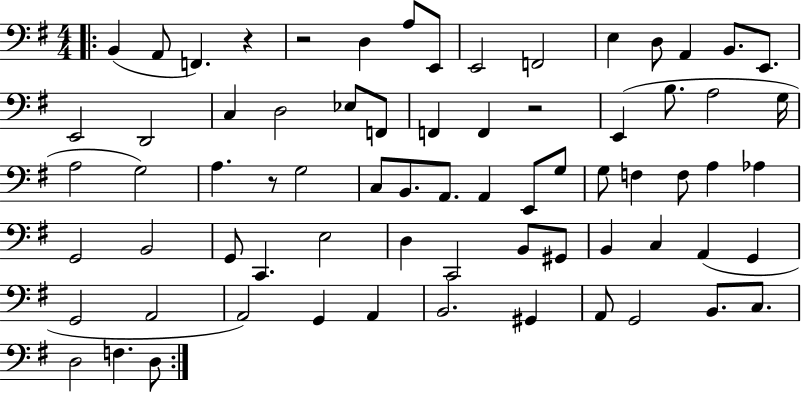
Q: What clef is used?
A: bass